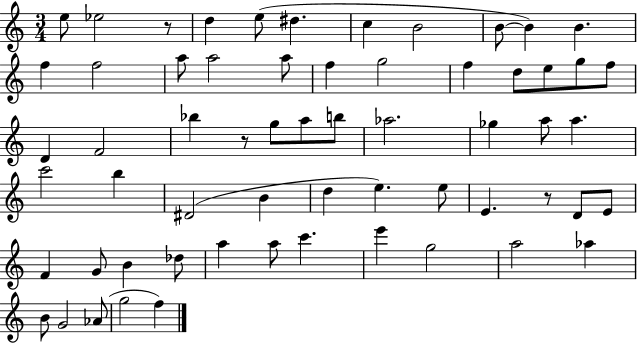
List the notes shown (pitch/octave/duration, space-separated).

E5/e Eb5/h R/e D5/q E5/e D#5/q. C5/q B4/h B4/e B4/q B4/q. F5/q F5/h A5/e A5/h A5/e F5/q G5/h F5/q D5/e E5/e G5/e F5/e D4/q F4/h Bb5/q R/e G5/e A5/e B5/e Ab5/h. Gb5/q A5/e A5/q. C6/h B5/q D#4/h B4/q D5/q E5/q. E5/e E4/q. R/e D4/e E4/e F4/q G4/e B4/q Db5/e A5/q A5/e C6/q. E6/q G5/h A5/h Ab5/q B4/e G4/h Ab4/e G5/h F5/q